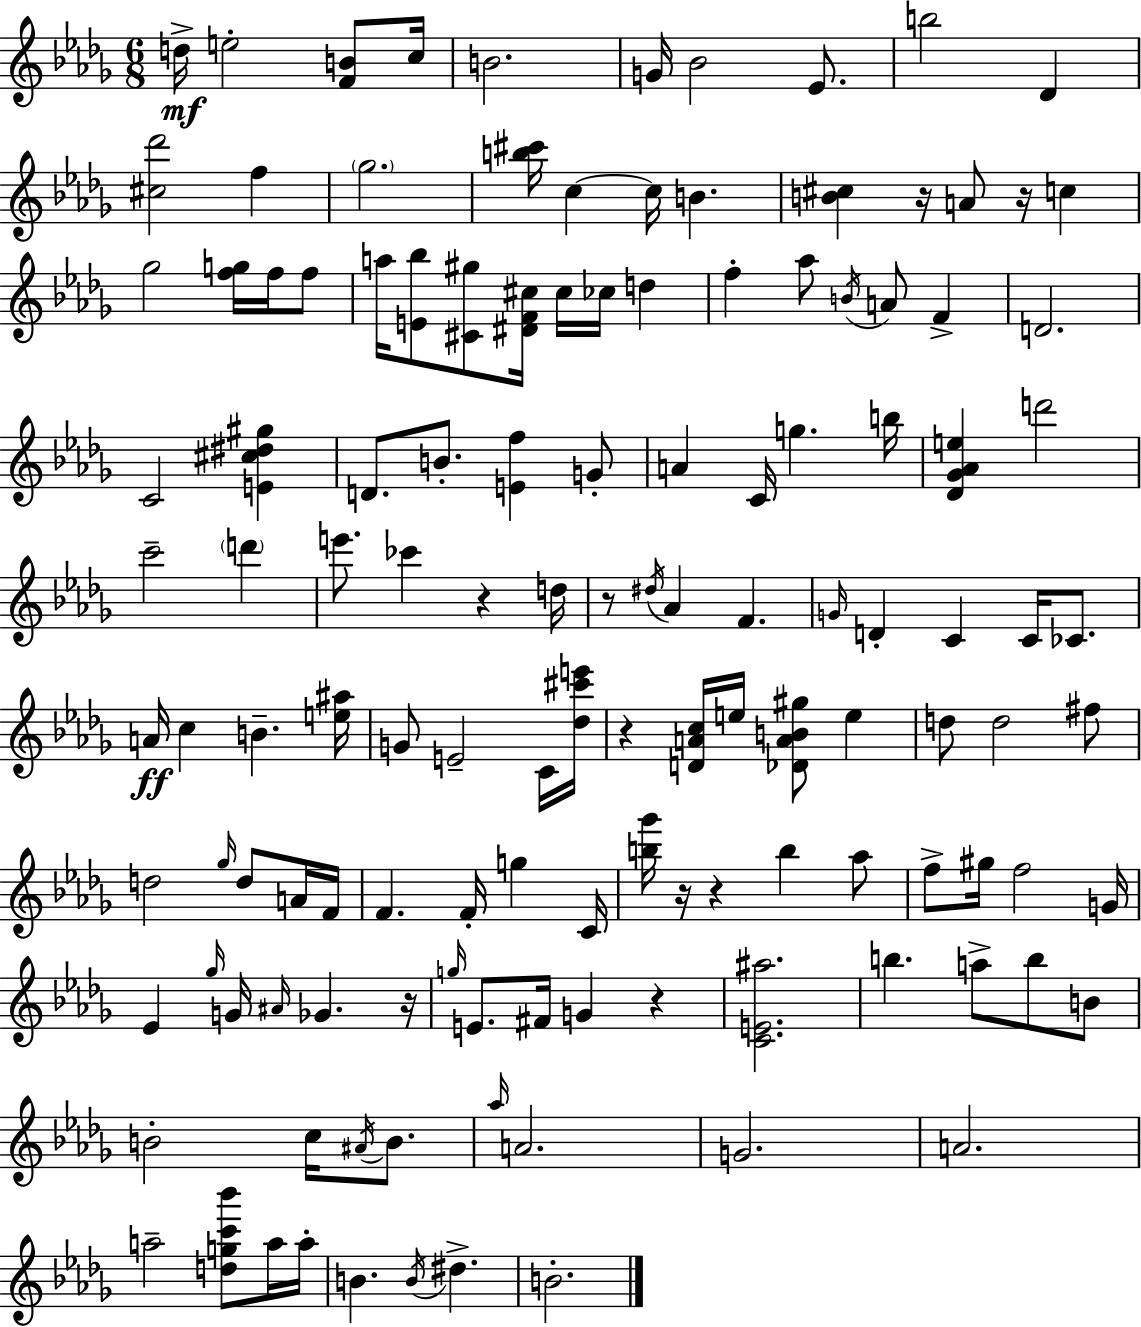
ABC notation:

X:1
T:
M:6/8
L:1/8
K:Bbm
!mf!!accent!=d/2 .=e4 [F=B] c/2 | =B6 | =G/2 B4 E3/2 | =b4 D2 |
[^cd']4 f2 | g6 | [=b^c']/2 =c2- =c/2 =B3 | [=B^c]2 z/2 =A z/2 =c2 |
g4 [f=g]/2 f/2 f | =a/2 [=Eb] [^C^g] [^DF^c]/2 ^c/2 _c/2 =d2 | .f2 a {/=B/2} =A !accent!F2 | =D6 |
C4 [=E^c^d^g]2 | =D3/2 .=B3/2 [=Ef]2 .=G | =A2 C/2 =g3 =b/2 | [DGA=e]2 =d'4 |
!tenuto!c'4 =d'2 | =e'3/2 _c'2 z2 =d/2 | z {/^d/2} A2 F3 | {=G/2} .=D2 C2 C/2 _C3/2 |
!ff!=A/2 c2 !tenuto!=B3 [=e^a]/2 | =G !tenuto!=E4 C/2 [d^c'=e']/2 | z2 [=D=Ac]/2 =e/2 [_D=A=B^g] =e2 | =d =d4 ^f |
=d4 {g/2} =d =A/2 F/2 | F3 .F/2 =g2 C/2 | [=bg']/2 z/2 z2 =b2 a | !accent!f ^g/2 f4 =G/2 |
E2 {g/2} =G/2 {^A/2} _G3 z/2 | {=g/2} =E3/2 ^F/2 =G2 z2 | [C=E^a]6 | =b3 !accent!=a =b =B |
.=B4 c/2 {/^A/2} =B3/2 | {a/2} =A6 | =G6 | =A6 |
!tenuto!=a4 [=d=gc'b'] =a/2 .=a/2 | =B3 {/=B/2} !accent!^d3 | .=B6 |]